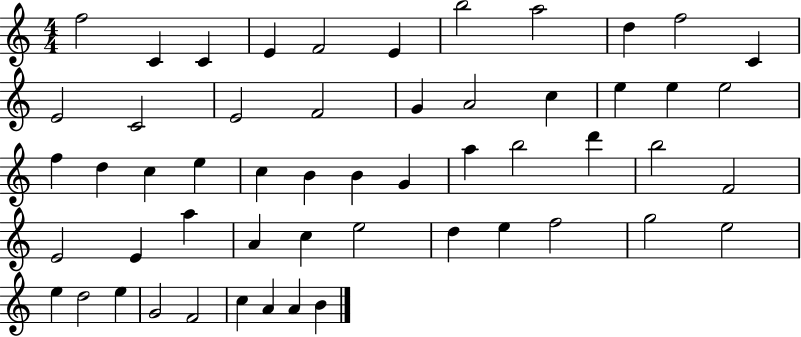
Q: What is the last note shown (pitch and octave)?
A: B4